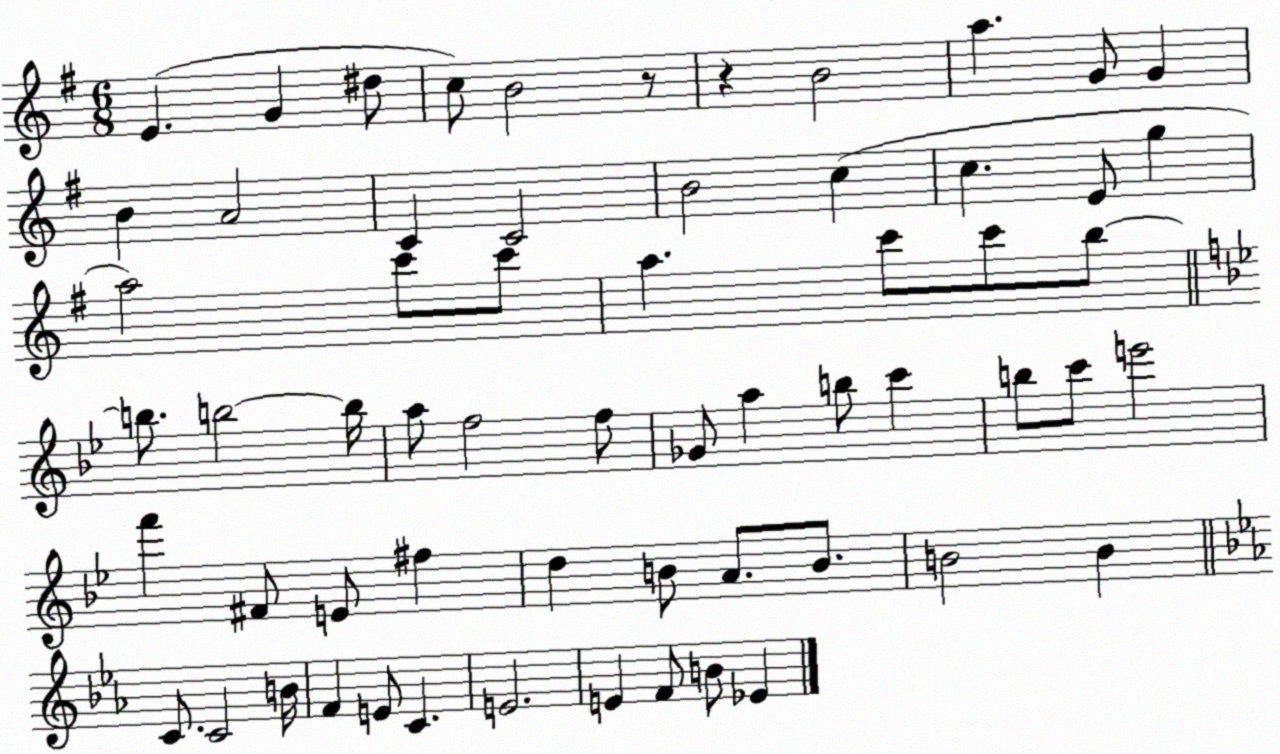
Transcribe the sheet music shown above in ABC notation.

X:1
T:
M:6/8
L:1/8
K:G
(E3 G2 ^d | c) B4 z | z2 B4 | a3 G G2 |
B2 A4 | C2 C4 | B4 (c2 | c3 E g2 |
a4) c' c' | a3 c' c' b- ||
K:Gm
=b3/2 =b4- =b/2 | a f4 f | _G a2 =b c'2 | =b c' =e'4 |
f'2 ^F =E ^f2 | d2 =B A3/2 =B3/2 | =B4 =B2 ||
K:Eb
C3/2 C4 =B/2 | F2 =E C3 | =E6 | =E2 F =B _E2 |]